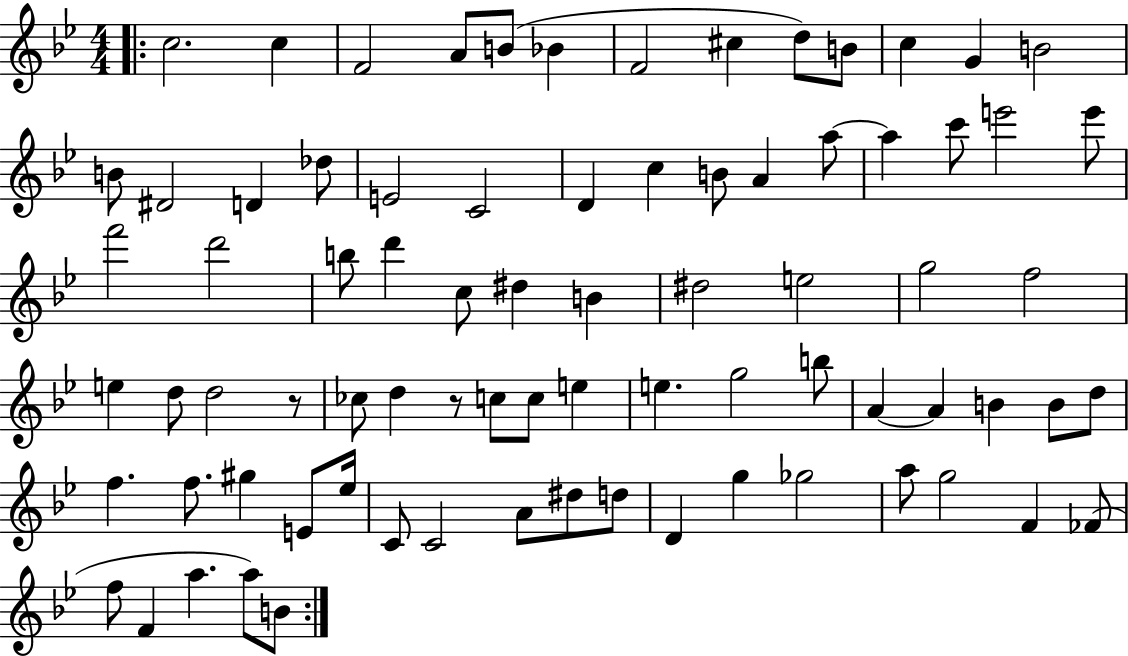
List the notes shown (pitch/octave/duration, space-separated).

C5/h. C5/q F4/h A4/e B4/e Bb4/q F4/h C#5/q D5/e B4/e C5/q G4/q B4/h B4/e D#4/h D4/q Db5/e E4/h C4/h D4/q C5/q B4/e A4/q A5/e A5/q C6/e E6/h E6/e F6/h D6/h B5/e D6/q C5/e D#5/q B4/q D#5/h E5/h G5/h F5/h E5/q D5/e D5/h R/e Cb5/e D5/q R/e C5/e C5/e E5/q E5/q. G5/h B5/e A4/q A4/q B4/q B4/e D5/e F5/q. F5/e. G#5/q E4/e Eb5/s C4/e C4/h A4/e D#5/e D5/e D4/q G5/q Gb5/h A5/e G5/h F4/q Fb4/e F5/e F4/q A5/q. A5/e B4/e